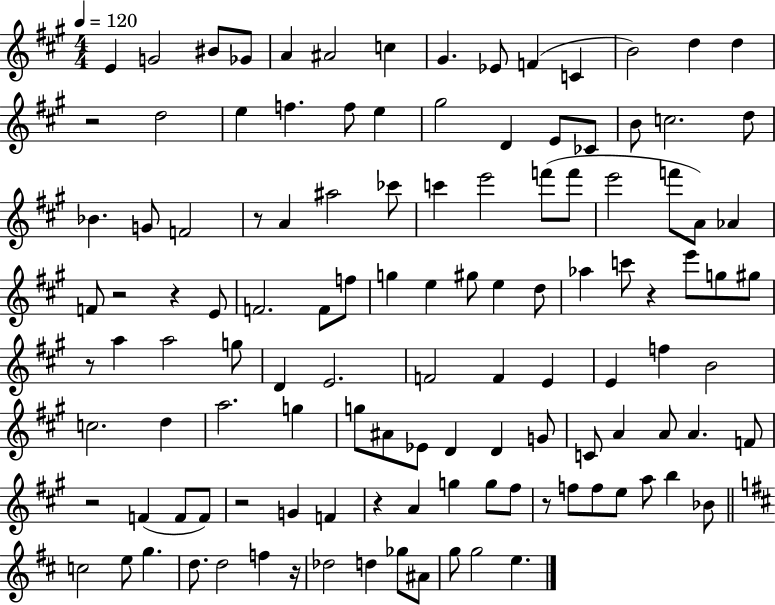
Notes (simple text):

E4/q G4/h B#4/e Gb4/e A4/q A#4/h C5/q G#4/q. Eb4/e F4/q C4/q B4/h D5/q D5/q R/h D5/h E5/q F5/q. F5/e E5/q G#5/h D4/q E4/e Cb4/e B4/e C5/h. D5/e Bb4/q. G4/e F4/h R/e A4/q A#5/h Cb6/e C6/q E6/h F6/e F6/e E6/h F6/e A4/e Ab4/q F4/e R/h R/q E4/e F4/h. F4/e F5/e G5/q E5/q G#5/e E5/q D5/e Ab5/q C6/e R/q E6/e G5/e G#5/e R/e A5/q A5/h G5/e D4/q E4/h. F4/h F4/q E4/q E4/q F5/q B4/h C5/h. D5/q A5/h. G5/q G5/e A#4/e Eb4/e D4/q D4/q G4/e C4/e A4/q A4/e A4/q. F4/e R/h F4/q F4/e F4/e R/h G4/q F4/q R/q A4/q G5/q G5/e F#5/e R/e F5/e F5/e E5/e A5/e B5/q Bb4/e C5/h E5/e G5/q. D5/e. D5/h F5/q R/s Db5/h D5/q Gb5/e A#4/e G5/e G5/h E5/q.